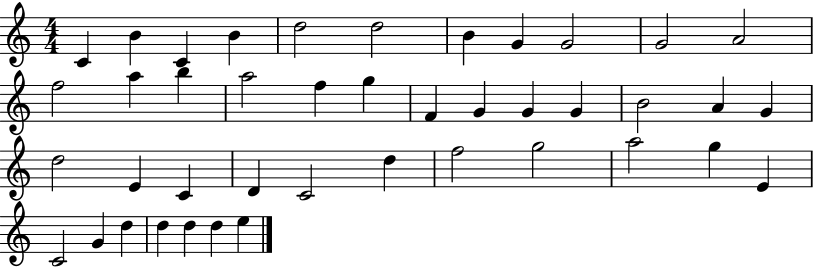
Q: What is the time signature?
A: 4/4